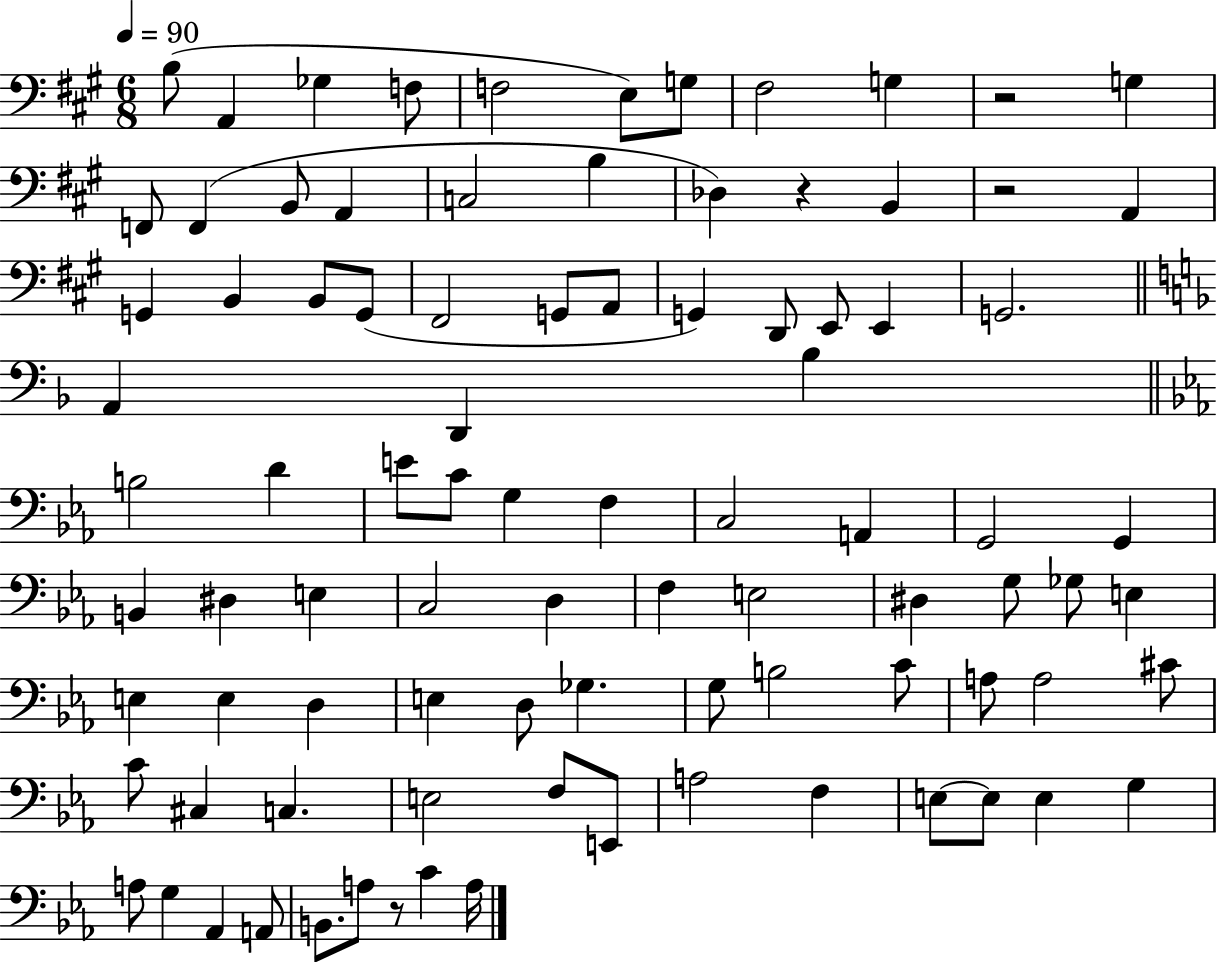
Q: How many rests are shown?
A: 4